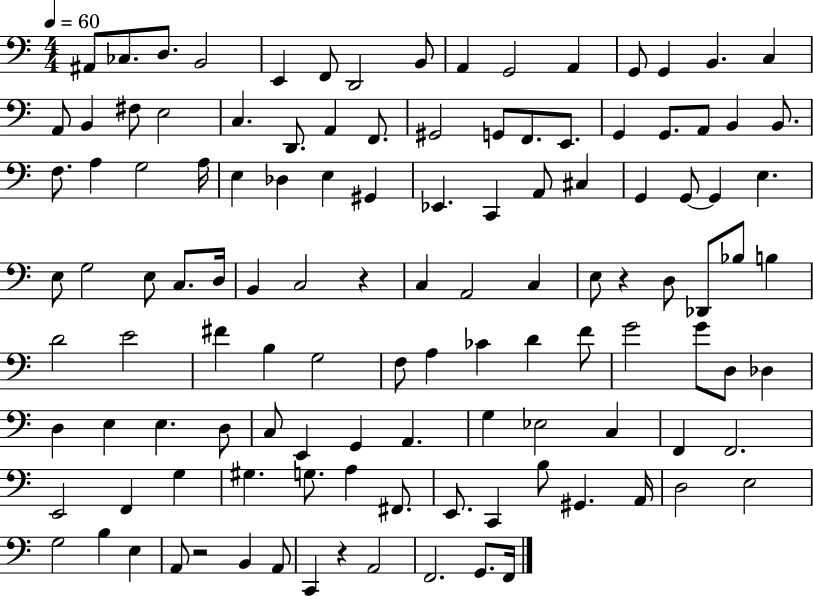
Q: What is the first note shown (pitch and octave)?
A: A#2